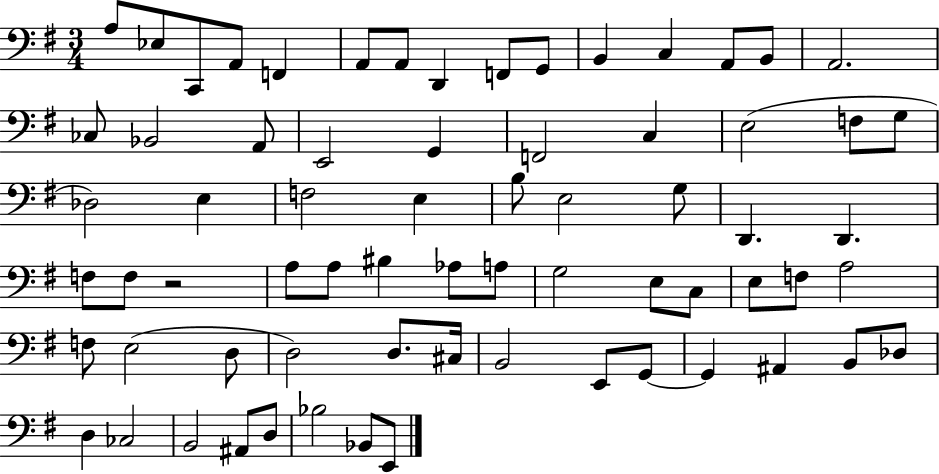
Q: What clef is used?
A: bass